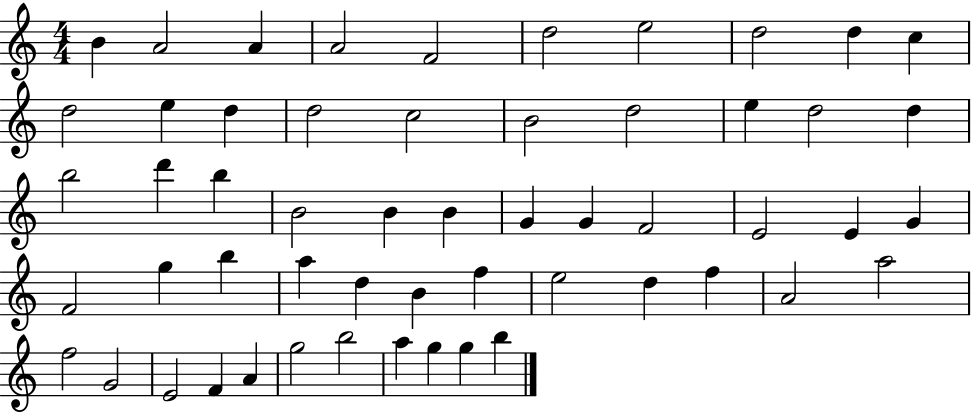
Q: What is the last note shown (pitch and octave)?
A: B5